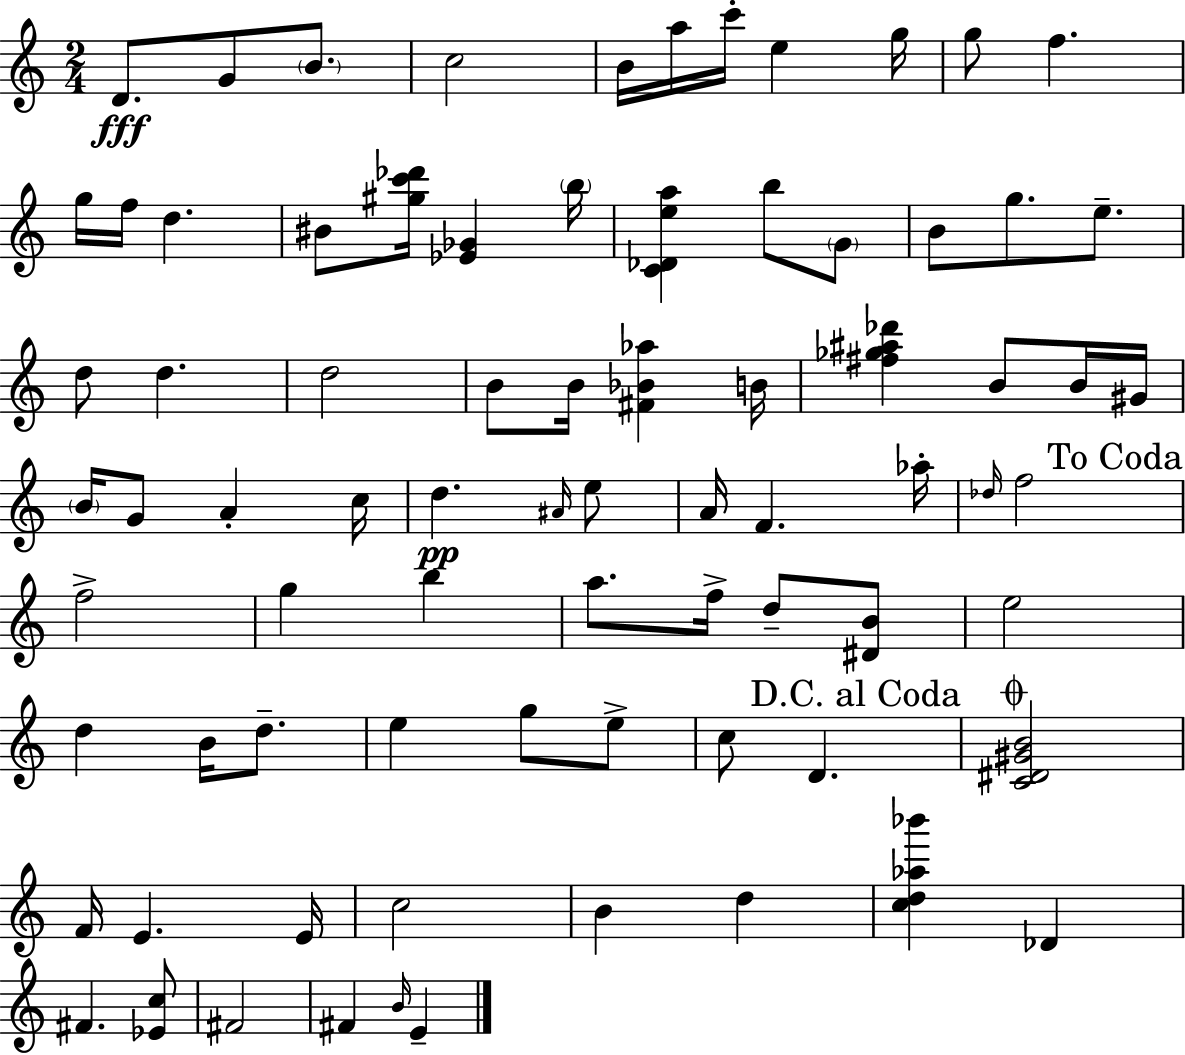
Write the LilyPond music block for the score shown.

{
  \clef treble
  \numericTimeSignature
  \time 2/4
  \key a \minor
  d'8.\fff g'8 \parenthesize b'8. | c''2 | b'16 a''16 c'''16-. e''4 g''16 | g''8 f''4. | \break g''16 f''16 d''4. | bis'8 <gis'' c''' des'''>16 <ees' ges'>4 \parenthesize b''16 | <c' des' e'' a''>4 b''8 \parenthesize g'8 | b'8 g''8. e''8.-- | \break d''8 d''4. | d''2 | b'8 b'16 <fis' bes' aes''>4 b'16 | <fis'' ges'' ais'' des'''>4 b'8 b'16 gis'16 | \break \parenthesize b'16 g'8 a'4-. c''16 | d''4.\pp \grace { ais'16 } e''8 | a'16 f'4. aes''16-. | \grace { des''16 } f''2 | \break \once \override Score.RehearsalMark.break-visibility = #begin-of-line-invisible \once \override Score.RehearsalMark.self-alignment-X = #RIGHT \mark "To Coda" f''2-> | g''4 b''4 | a''8. f''16-> d''8-- <dis' b'>8 | e''2 | \break d''4 b'16 d''8.-- | e''4 g''8 e''8-> | c''8 d'4. | \once \override Score.RehearsalMark.break-visibility = #begin-of-line-invisible \once \override Score.RehearsalMark.self-alignment-X = #RIGHT \mark "D.C. al Coda" <>^\markup { \musicglyph "scripts.coda" } <c' dis' gis' b'>2 | \break f'16 e'4. e'16 | c''2 | b'4 d''4 | <c'' d'' aes'' bes'''>4 des'4 | \break fis'4. <ees' c''>8 | fis'2 | fis'4 \grace { b'16 } e'4-- | \bar "|."
}